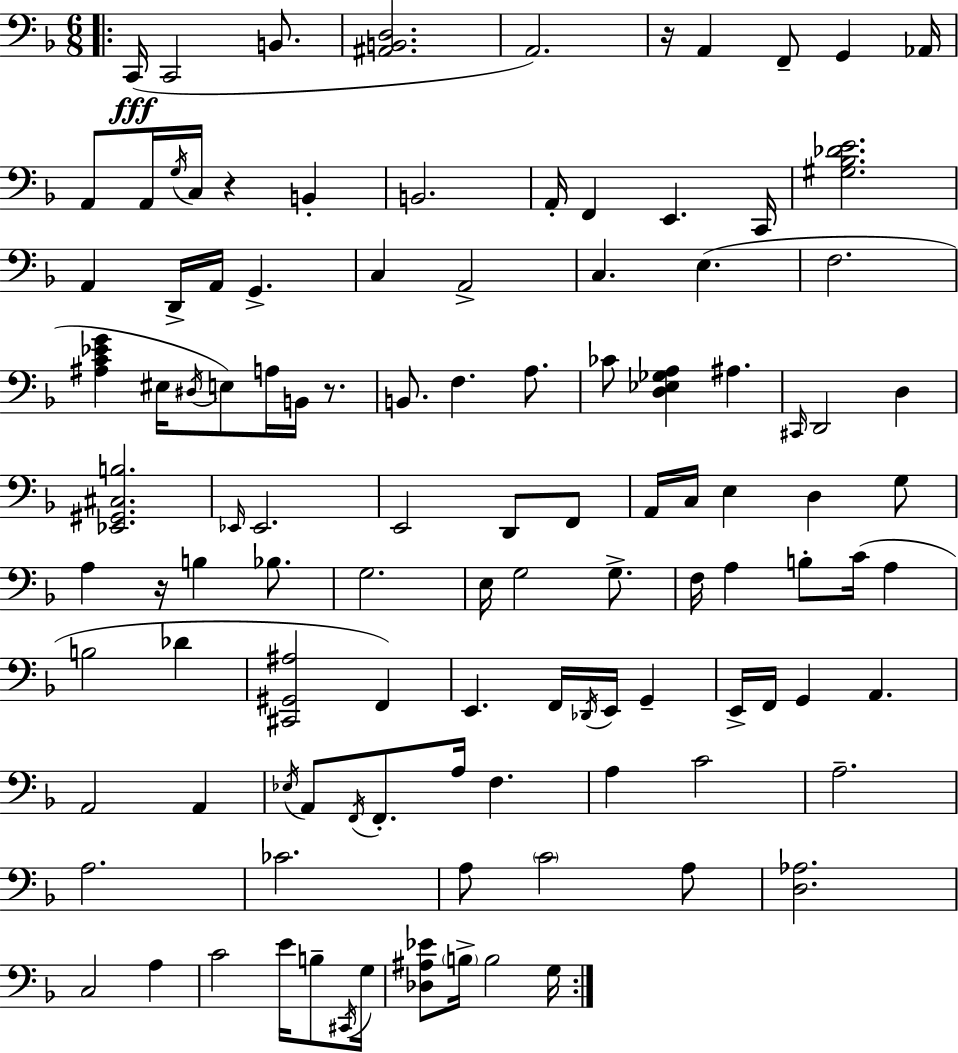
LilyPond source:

{
  \clef bass
  \numericTimeSignature
  \time 6/8
  \key d \minor
  \repeat volta 2 { \bar ".|:" c,16(\fff c,2 b,8. | <ais, b, d>2. | a,2.) | r16 a,4 f,8-- g,4 aes,16 | \break a,8 a,16 \acciaccatura { g16 } c16 r4 b,4-. | b,2. | a,16-. f,4 e,4. c,16 | <gis bes des' e'>2. | \break a,4 d,16-> a,16 g,4.-> | c4 a,2-> | c4. e4.( | f2. | \break <ais c' ees' g'>4 eis16 \acciaccatura { dis16 }) e8 a16 b,16 r8. | b,8. f4. a8. | ces'8 <d ees ges a>4 ais4. | \grace { cis,16 } d,2 d4 | \break <ees, gis, cis b>2. | \grace { ees,16 } ees,2. | e,2 d,8 f,8 | a,16 c16 e4 d4 g8 | \break a4 r16 b4 bes8. | g2. | e16 g2 g8.-> | f16 a4 b8-. c'16( a4 | \break b2 des'4 | <cis, gis, ais>2 f,4) | e,4. f,16 \acciaccatura { des,16 } e,16 g,4-- | e,16-> f,16 g,4 a,4. | \break a,2 a,4 | \acciaccatura { ees16 } a,8 \acciaccatura { f,16 } f,8.-. a16 f4. | a4 c'2 | a2.-- | \break a2. | ces'2. | a8 \parenthesize c'2 a8 | <d aes>2. | \break c2 a4 | c'2 e'16 b8-- \acciaccatura { cis,16 } g16 | <des ais ees'>8 \parenthesize b16-> b2 g16 | }
}